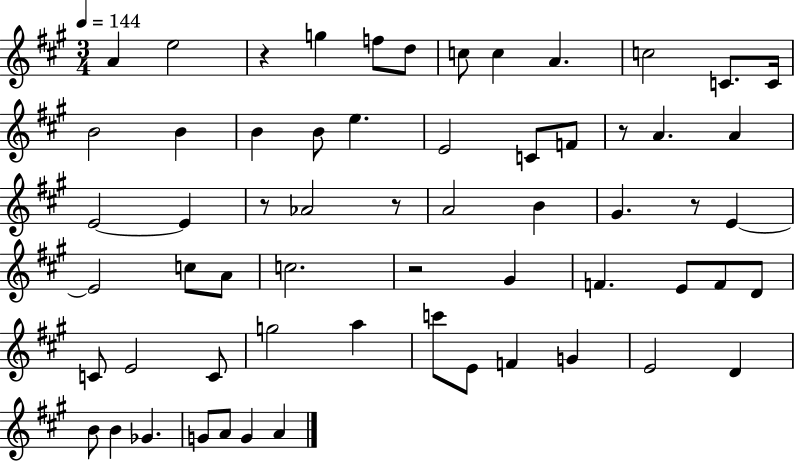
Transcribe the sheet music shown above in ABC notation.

X:1
T:
M:3/4
L:1/8
Q:1/4=144
K:A
A2 e4 | z2 =g2 =f d | =c =c2 A3 | =c4 =C3/2 =C/2 |
B4 B2 | B2 B e3 | E4 =C =F | z A3 A2 |
E4- E2 | z _A4 z | A4 B2 | G3 z E2- |
E4 =c A | =c6 | z4 G2 | =F3 E =F D |
=C E4 =C | =g4 a2 | =c' E =F2 =G2 | E4 D2 |
B B2 _G3 | =G A =G2 A2 |]